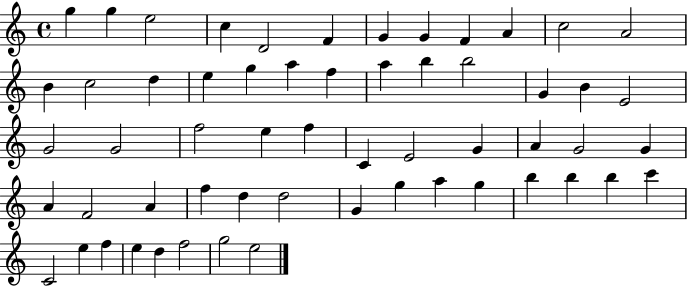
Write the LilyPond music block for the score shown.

{
  \clef treble
  \time 4/4
  \defaultTimeSignature
  \key c \major
  g''4 g''4 e''2 | c''4 d'2 f'4 | g'4 g'4 f'4 a'4 | c''2 a'2 | \break b'4 c''2 d''4 | e''4 g''4 a''4 f''4 | a''4 b''4 b''2 | g'4 b'4 e'2 | \break g'2 g'2 | f''2 e''4 f''4 | c'4 e'2 g'4 | a'4 g'2 g'4 | \break a'4 f'2 a'4 | f''4 d''4 d''2 | g'4 g''4 a''4 g''4 | b''4 b''4 b''4 c'''4 | \break c'2 e''4 f''4 | e''4 d''4 f''2 | g''2 e''2 | \bar "|."
}